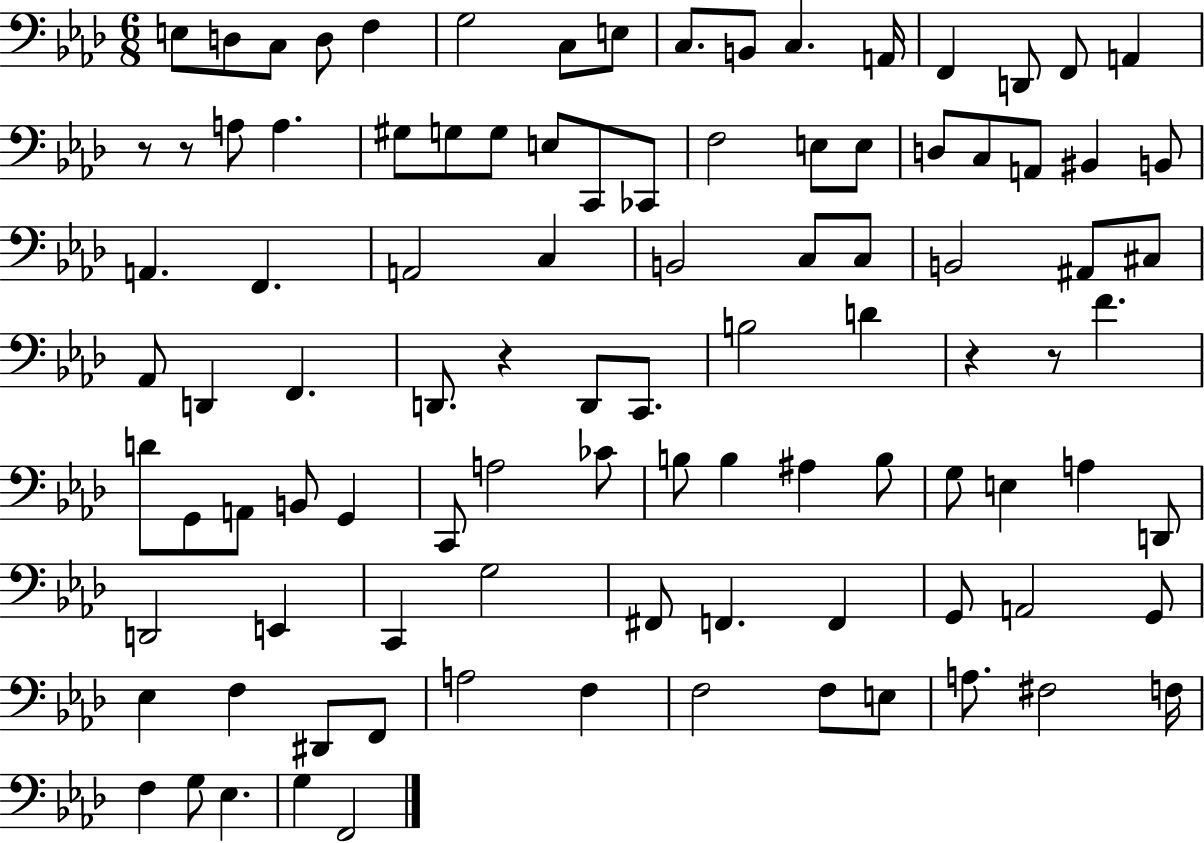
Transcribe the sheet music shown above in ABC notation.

X:1
T:
M:6/8
L:1/8
K:Ab clef=bass
=E, =D, C, =D, F,2 | G,4 C, =E, | C,3/2 =B,, C,3 =A,,/2 | F,,2 =D,, F,, =A,,2 |
z z =A, =A,3 | ^G, =G, =G, =E, C,, _C,, | F,4 =E, =E, | =D, C, =A,, ^B,,2 =B,, |
=A,,3 F,,3 | =A,,4 C,2 | =B,,4 C, C, | =B,,4 ^A,, ^C, |
A,, =D,,2 F,,3 | =D,,3/2 z2 =D,, C,,3/2 | =B,4 =D2 | z2 z F3 |
=D G,, =A,, =B,, G,,2 | C,, =A,4 _C | =B, =B,2 ^A,2 =B, | G, =E,2 =A,2 =D,, |
=D,,4 =E,,2 | C,,2 G,4 | ^F,, =F,,3 =F,,2 | G,, =A,,4 G,, |
E,2 F,2 ^D,, F,, | =A,4 F,2 | F,4 F, =E, | =A,3/2 ^F,4 =F,/2 |
F,2 G, E,3 | G,2 F,,4 |]